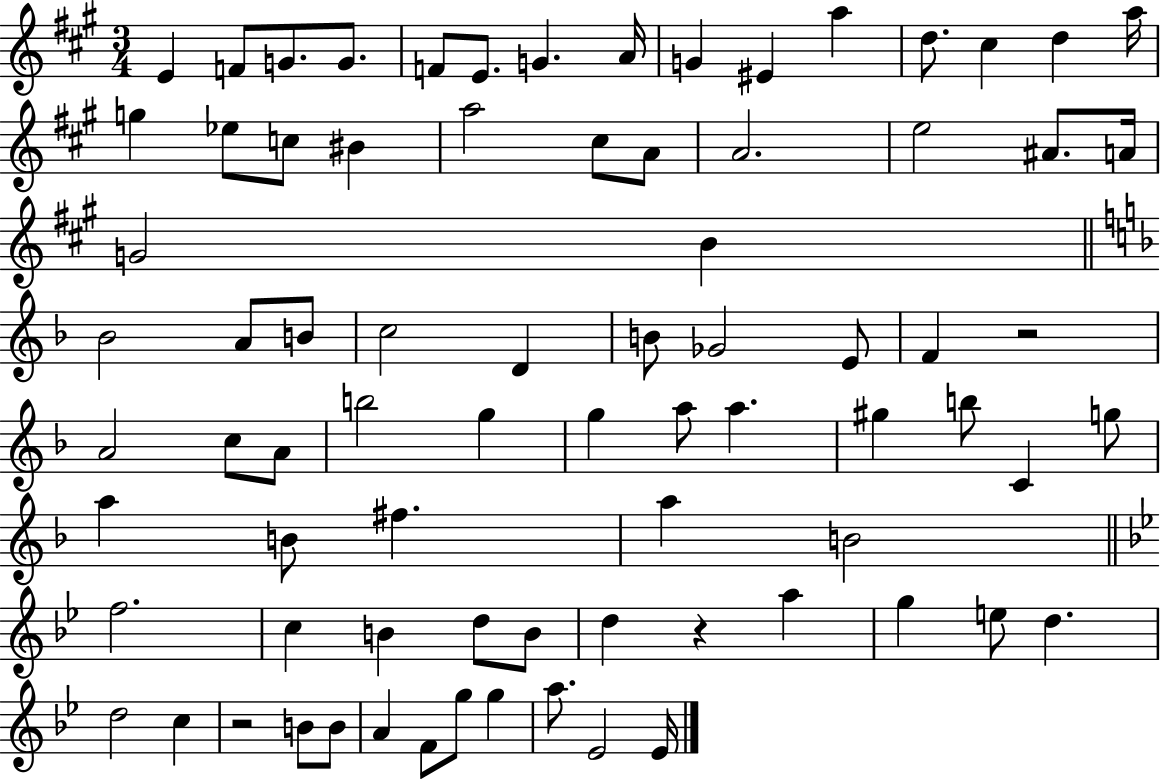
{
  \clef treble
  \numericTimeSignature
  \time 3/4
  \key a \major
  e'4 f'8 g'8. g'8. | f'8 e'8. g'4. a'16 | g'4 eis'4 a''4 | d''8. cis''4 d''4 a''16 | \break g''4 ees''8 c''8 bis'4 | a''2 cis''8 a'8 | a'2. | e''2 ais'8. a'16 | \break g'2 b'4 | \bar "||" \break \key f \major bes'2 a'8 b'8 | c''2 d'4 | b'8 ges'2 e'8 | f'4 r2 | \break a'2 c''8 a'8 | b''2 g''4 | g''4 a''8 a''4. | gis''4 b''8 c'4 g''8 | \break a''4 b'8 fis''4. | a''4 b'2 | \bar "||" \break \key bes \major f''2. | c''4 b'4 d''8 b'8 | d''4 r4 a''4 | g''4 e''8 d''4. | \break d''2 c''4 | r2 b'8 b'8 | a'4 f'8 g''8 g''4 | a''8. ees'2 ees'16 | \break \bar "|."
}